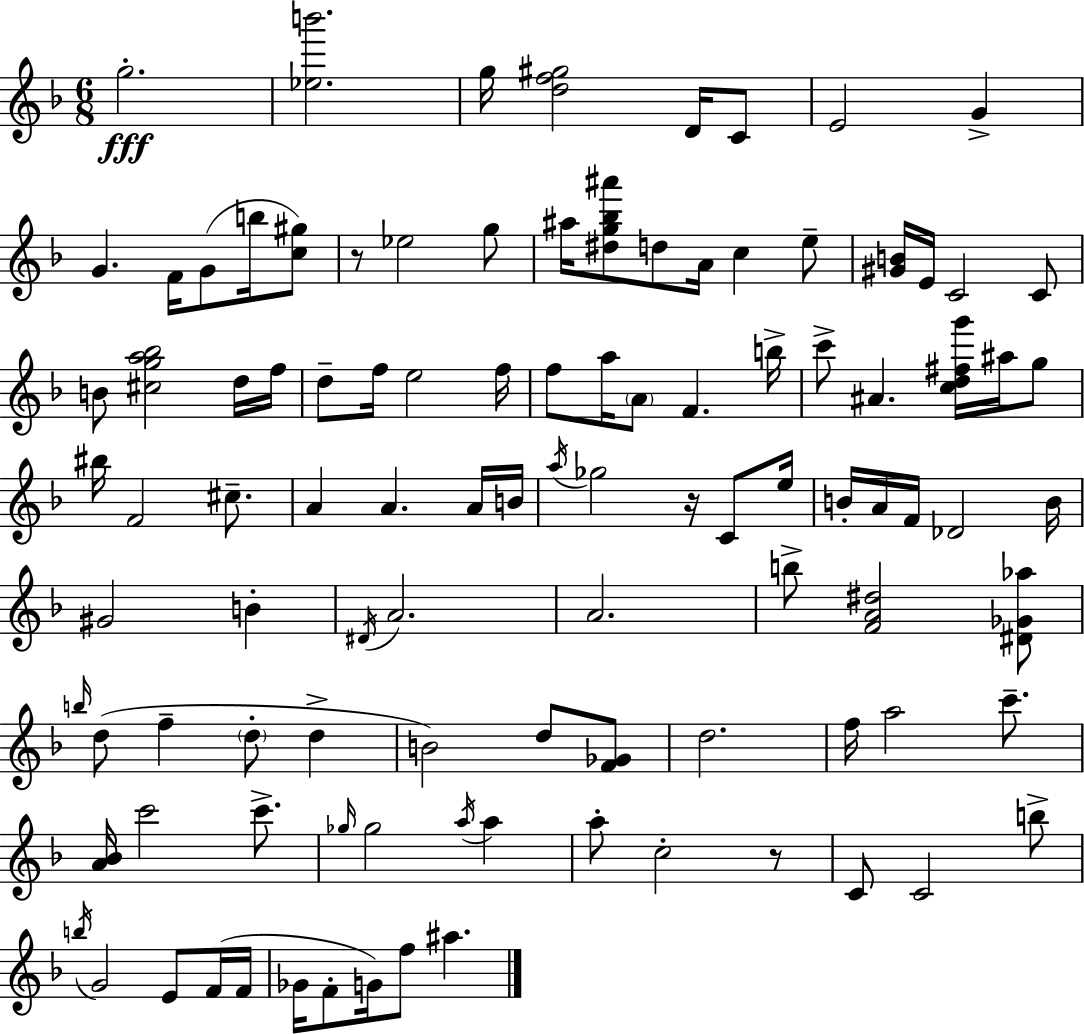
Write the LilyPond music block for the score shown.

{
  \clef treble
  \numericTimeSignature
  \time 6/8
  \key f \major
  g''2.-.\fff | <ees'' b'''>2. | g''16 <d'' f'' gis''>2 d'16 c'8 | e'2 g'4-> | \break g'4. f'16 g'8( b''16 <c'' gis''>8) | r8 ees''2 g''8 | ais''16 <dis'' g'' bes'' ais'''>8 d''8 a'16 c''4 e''8-- | <gis' b'>16 e'16 c'2 c'8 | \break b'8 <cis'' g'' a'' bes''>2 d''16 f''16 | d''8-- f''16 e''2 f''16 | f''8 a''16 \parenthesize a'8 f'4. b''16-> | c'''8-> ais'4. <c'' d'' fis'' g'''>16 ais''16 g''8 | \break bis''16 f'2 cis''8.-- | a'4 a'4. a'16 b'16 | \acciaccatura { a''16 } ges''2 r16 c'8 e''16 | b'16-. a'16 f'16 des'2 b'16 | \break gis'2 b'4-. | \acciaccatura { dis'16 } a'2. | a'2. | b''8-> <f' a' dis''>2 <dis' ges' aes''>8 | \break \grace { b''16 } d''8( f''4-- \parenthesize d''8-. d''4-> | b'2) d''8 <f' ges'>8 | d''2. | f''16 a''2 c'''8.-- | \break <a' bes'>16 c'''2 c'''8.-> | \grace { ges''16 } ges''2 \acciaccatura { a''16 } a''4 | a''8-. c''2-. r8 | c'8 c'2 b''8-> | \break \acciaccatura { b''16 } g'2 e'8 f'16( f'16 | ges'16 f'8-. g'16) f''8 ais''4. | \bar "|."
}